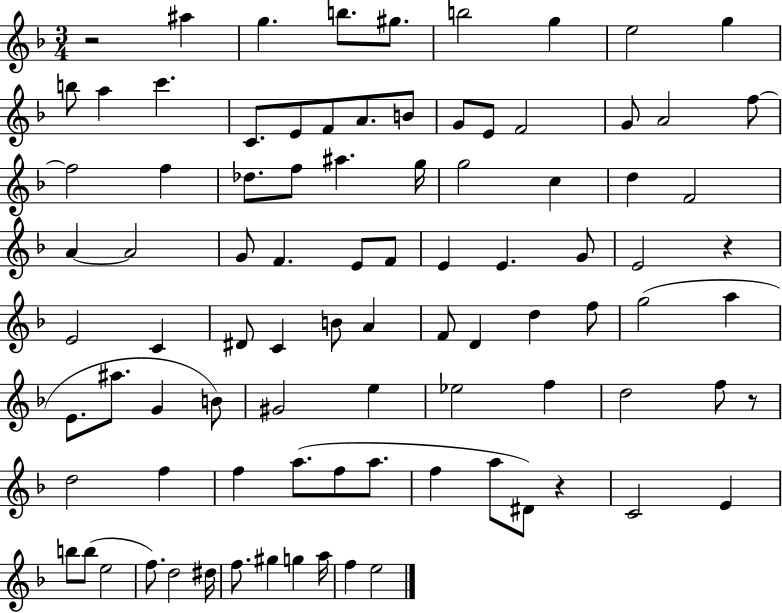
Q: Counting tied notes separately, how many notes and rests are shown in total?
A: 91